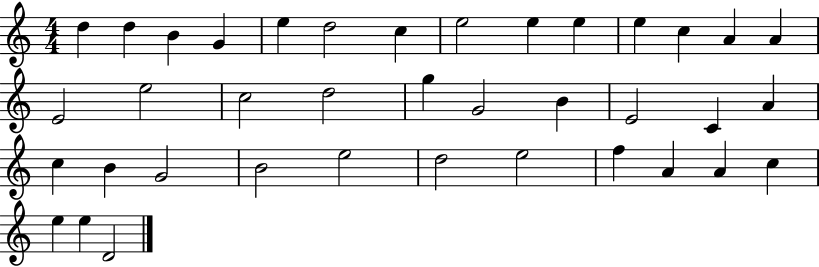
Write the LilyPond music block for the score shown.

{
  \clef treble
  \numericTimeSignature
  \time 4/4
  \key c \major
  d''4 d''4 b'4 g'4 | e''4 d''2 c''4 | e''2 e''4 e''4 | e''4 c''4 a'4 a'4 | \break e'2 e''2 | c''2 d''2 | g''4 g'2 b'4 | e'2 c'4 a'4 | \break c''4 b'4 g'2 | b'2 e''2 | d''2 e''2 | f''4 a'4 a'4 c''4 | \break e''4 e''4 d'2 | \bar "|."
}